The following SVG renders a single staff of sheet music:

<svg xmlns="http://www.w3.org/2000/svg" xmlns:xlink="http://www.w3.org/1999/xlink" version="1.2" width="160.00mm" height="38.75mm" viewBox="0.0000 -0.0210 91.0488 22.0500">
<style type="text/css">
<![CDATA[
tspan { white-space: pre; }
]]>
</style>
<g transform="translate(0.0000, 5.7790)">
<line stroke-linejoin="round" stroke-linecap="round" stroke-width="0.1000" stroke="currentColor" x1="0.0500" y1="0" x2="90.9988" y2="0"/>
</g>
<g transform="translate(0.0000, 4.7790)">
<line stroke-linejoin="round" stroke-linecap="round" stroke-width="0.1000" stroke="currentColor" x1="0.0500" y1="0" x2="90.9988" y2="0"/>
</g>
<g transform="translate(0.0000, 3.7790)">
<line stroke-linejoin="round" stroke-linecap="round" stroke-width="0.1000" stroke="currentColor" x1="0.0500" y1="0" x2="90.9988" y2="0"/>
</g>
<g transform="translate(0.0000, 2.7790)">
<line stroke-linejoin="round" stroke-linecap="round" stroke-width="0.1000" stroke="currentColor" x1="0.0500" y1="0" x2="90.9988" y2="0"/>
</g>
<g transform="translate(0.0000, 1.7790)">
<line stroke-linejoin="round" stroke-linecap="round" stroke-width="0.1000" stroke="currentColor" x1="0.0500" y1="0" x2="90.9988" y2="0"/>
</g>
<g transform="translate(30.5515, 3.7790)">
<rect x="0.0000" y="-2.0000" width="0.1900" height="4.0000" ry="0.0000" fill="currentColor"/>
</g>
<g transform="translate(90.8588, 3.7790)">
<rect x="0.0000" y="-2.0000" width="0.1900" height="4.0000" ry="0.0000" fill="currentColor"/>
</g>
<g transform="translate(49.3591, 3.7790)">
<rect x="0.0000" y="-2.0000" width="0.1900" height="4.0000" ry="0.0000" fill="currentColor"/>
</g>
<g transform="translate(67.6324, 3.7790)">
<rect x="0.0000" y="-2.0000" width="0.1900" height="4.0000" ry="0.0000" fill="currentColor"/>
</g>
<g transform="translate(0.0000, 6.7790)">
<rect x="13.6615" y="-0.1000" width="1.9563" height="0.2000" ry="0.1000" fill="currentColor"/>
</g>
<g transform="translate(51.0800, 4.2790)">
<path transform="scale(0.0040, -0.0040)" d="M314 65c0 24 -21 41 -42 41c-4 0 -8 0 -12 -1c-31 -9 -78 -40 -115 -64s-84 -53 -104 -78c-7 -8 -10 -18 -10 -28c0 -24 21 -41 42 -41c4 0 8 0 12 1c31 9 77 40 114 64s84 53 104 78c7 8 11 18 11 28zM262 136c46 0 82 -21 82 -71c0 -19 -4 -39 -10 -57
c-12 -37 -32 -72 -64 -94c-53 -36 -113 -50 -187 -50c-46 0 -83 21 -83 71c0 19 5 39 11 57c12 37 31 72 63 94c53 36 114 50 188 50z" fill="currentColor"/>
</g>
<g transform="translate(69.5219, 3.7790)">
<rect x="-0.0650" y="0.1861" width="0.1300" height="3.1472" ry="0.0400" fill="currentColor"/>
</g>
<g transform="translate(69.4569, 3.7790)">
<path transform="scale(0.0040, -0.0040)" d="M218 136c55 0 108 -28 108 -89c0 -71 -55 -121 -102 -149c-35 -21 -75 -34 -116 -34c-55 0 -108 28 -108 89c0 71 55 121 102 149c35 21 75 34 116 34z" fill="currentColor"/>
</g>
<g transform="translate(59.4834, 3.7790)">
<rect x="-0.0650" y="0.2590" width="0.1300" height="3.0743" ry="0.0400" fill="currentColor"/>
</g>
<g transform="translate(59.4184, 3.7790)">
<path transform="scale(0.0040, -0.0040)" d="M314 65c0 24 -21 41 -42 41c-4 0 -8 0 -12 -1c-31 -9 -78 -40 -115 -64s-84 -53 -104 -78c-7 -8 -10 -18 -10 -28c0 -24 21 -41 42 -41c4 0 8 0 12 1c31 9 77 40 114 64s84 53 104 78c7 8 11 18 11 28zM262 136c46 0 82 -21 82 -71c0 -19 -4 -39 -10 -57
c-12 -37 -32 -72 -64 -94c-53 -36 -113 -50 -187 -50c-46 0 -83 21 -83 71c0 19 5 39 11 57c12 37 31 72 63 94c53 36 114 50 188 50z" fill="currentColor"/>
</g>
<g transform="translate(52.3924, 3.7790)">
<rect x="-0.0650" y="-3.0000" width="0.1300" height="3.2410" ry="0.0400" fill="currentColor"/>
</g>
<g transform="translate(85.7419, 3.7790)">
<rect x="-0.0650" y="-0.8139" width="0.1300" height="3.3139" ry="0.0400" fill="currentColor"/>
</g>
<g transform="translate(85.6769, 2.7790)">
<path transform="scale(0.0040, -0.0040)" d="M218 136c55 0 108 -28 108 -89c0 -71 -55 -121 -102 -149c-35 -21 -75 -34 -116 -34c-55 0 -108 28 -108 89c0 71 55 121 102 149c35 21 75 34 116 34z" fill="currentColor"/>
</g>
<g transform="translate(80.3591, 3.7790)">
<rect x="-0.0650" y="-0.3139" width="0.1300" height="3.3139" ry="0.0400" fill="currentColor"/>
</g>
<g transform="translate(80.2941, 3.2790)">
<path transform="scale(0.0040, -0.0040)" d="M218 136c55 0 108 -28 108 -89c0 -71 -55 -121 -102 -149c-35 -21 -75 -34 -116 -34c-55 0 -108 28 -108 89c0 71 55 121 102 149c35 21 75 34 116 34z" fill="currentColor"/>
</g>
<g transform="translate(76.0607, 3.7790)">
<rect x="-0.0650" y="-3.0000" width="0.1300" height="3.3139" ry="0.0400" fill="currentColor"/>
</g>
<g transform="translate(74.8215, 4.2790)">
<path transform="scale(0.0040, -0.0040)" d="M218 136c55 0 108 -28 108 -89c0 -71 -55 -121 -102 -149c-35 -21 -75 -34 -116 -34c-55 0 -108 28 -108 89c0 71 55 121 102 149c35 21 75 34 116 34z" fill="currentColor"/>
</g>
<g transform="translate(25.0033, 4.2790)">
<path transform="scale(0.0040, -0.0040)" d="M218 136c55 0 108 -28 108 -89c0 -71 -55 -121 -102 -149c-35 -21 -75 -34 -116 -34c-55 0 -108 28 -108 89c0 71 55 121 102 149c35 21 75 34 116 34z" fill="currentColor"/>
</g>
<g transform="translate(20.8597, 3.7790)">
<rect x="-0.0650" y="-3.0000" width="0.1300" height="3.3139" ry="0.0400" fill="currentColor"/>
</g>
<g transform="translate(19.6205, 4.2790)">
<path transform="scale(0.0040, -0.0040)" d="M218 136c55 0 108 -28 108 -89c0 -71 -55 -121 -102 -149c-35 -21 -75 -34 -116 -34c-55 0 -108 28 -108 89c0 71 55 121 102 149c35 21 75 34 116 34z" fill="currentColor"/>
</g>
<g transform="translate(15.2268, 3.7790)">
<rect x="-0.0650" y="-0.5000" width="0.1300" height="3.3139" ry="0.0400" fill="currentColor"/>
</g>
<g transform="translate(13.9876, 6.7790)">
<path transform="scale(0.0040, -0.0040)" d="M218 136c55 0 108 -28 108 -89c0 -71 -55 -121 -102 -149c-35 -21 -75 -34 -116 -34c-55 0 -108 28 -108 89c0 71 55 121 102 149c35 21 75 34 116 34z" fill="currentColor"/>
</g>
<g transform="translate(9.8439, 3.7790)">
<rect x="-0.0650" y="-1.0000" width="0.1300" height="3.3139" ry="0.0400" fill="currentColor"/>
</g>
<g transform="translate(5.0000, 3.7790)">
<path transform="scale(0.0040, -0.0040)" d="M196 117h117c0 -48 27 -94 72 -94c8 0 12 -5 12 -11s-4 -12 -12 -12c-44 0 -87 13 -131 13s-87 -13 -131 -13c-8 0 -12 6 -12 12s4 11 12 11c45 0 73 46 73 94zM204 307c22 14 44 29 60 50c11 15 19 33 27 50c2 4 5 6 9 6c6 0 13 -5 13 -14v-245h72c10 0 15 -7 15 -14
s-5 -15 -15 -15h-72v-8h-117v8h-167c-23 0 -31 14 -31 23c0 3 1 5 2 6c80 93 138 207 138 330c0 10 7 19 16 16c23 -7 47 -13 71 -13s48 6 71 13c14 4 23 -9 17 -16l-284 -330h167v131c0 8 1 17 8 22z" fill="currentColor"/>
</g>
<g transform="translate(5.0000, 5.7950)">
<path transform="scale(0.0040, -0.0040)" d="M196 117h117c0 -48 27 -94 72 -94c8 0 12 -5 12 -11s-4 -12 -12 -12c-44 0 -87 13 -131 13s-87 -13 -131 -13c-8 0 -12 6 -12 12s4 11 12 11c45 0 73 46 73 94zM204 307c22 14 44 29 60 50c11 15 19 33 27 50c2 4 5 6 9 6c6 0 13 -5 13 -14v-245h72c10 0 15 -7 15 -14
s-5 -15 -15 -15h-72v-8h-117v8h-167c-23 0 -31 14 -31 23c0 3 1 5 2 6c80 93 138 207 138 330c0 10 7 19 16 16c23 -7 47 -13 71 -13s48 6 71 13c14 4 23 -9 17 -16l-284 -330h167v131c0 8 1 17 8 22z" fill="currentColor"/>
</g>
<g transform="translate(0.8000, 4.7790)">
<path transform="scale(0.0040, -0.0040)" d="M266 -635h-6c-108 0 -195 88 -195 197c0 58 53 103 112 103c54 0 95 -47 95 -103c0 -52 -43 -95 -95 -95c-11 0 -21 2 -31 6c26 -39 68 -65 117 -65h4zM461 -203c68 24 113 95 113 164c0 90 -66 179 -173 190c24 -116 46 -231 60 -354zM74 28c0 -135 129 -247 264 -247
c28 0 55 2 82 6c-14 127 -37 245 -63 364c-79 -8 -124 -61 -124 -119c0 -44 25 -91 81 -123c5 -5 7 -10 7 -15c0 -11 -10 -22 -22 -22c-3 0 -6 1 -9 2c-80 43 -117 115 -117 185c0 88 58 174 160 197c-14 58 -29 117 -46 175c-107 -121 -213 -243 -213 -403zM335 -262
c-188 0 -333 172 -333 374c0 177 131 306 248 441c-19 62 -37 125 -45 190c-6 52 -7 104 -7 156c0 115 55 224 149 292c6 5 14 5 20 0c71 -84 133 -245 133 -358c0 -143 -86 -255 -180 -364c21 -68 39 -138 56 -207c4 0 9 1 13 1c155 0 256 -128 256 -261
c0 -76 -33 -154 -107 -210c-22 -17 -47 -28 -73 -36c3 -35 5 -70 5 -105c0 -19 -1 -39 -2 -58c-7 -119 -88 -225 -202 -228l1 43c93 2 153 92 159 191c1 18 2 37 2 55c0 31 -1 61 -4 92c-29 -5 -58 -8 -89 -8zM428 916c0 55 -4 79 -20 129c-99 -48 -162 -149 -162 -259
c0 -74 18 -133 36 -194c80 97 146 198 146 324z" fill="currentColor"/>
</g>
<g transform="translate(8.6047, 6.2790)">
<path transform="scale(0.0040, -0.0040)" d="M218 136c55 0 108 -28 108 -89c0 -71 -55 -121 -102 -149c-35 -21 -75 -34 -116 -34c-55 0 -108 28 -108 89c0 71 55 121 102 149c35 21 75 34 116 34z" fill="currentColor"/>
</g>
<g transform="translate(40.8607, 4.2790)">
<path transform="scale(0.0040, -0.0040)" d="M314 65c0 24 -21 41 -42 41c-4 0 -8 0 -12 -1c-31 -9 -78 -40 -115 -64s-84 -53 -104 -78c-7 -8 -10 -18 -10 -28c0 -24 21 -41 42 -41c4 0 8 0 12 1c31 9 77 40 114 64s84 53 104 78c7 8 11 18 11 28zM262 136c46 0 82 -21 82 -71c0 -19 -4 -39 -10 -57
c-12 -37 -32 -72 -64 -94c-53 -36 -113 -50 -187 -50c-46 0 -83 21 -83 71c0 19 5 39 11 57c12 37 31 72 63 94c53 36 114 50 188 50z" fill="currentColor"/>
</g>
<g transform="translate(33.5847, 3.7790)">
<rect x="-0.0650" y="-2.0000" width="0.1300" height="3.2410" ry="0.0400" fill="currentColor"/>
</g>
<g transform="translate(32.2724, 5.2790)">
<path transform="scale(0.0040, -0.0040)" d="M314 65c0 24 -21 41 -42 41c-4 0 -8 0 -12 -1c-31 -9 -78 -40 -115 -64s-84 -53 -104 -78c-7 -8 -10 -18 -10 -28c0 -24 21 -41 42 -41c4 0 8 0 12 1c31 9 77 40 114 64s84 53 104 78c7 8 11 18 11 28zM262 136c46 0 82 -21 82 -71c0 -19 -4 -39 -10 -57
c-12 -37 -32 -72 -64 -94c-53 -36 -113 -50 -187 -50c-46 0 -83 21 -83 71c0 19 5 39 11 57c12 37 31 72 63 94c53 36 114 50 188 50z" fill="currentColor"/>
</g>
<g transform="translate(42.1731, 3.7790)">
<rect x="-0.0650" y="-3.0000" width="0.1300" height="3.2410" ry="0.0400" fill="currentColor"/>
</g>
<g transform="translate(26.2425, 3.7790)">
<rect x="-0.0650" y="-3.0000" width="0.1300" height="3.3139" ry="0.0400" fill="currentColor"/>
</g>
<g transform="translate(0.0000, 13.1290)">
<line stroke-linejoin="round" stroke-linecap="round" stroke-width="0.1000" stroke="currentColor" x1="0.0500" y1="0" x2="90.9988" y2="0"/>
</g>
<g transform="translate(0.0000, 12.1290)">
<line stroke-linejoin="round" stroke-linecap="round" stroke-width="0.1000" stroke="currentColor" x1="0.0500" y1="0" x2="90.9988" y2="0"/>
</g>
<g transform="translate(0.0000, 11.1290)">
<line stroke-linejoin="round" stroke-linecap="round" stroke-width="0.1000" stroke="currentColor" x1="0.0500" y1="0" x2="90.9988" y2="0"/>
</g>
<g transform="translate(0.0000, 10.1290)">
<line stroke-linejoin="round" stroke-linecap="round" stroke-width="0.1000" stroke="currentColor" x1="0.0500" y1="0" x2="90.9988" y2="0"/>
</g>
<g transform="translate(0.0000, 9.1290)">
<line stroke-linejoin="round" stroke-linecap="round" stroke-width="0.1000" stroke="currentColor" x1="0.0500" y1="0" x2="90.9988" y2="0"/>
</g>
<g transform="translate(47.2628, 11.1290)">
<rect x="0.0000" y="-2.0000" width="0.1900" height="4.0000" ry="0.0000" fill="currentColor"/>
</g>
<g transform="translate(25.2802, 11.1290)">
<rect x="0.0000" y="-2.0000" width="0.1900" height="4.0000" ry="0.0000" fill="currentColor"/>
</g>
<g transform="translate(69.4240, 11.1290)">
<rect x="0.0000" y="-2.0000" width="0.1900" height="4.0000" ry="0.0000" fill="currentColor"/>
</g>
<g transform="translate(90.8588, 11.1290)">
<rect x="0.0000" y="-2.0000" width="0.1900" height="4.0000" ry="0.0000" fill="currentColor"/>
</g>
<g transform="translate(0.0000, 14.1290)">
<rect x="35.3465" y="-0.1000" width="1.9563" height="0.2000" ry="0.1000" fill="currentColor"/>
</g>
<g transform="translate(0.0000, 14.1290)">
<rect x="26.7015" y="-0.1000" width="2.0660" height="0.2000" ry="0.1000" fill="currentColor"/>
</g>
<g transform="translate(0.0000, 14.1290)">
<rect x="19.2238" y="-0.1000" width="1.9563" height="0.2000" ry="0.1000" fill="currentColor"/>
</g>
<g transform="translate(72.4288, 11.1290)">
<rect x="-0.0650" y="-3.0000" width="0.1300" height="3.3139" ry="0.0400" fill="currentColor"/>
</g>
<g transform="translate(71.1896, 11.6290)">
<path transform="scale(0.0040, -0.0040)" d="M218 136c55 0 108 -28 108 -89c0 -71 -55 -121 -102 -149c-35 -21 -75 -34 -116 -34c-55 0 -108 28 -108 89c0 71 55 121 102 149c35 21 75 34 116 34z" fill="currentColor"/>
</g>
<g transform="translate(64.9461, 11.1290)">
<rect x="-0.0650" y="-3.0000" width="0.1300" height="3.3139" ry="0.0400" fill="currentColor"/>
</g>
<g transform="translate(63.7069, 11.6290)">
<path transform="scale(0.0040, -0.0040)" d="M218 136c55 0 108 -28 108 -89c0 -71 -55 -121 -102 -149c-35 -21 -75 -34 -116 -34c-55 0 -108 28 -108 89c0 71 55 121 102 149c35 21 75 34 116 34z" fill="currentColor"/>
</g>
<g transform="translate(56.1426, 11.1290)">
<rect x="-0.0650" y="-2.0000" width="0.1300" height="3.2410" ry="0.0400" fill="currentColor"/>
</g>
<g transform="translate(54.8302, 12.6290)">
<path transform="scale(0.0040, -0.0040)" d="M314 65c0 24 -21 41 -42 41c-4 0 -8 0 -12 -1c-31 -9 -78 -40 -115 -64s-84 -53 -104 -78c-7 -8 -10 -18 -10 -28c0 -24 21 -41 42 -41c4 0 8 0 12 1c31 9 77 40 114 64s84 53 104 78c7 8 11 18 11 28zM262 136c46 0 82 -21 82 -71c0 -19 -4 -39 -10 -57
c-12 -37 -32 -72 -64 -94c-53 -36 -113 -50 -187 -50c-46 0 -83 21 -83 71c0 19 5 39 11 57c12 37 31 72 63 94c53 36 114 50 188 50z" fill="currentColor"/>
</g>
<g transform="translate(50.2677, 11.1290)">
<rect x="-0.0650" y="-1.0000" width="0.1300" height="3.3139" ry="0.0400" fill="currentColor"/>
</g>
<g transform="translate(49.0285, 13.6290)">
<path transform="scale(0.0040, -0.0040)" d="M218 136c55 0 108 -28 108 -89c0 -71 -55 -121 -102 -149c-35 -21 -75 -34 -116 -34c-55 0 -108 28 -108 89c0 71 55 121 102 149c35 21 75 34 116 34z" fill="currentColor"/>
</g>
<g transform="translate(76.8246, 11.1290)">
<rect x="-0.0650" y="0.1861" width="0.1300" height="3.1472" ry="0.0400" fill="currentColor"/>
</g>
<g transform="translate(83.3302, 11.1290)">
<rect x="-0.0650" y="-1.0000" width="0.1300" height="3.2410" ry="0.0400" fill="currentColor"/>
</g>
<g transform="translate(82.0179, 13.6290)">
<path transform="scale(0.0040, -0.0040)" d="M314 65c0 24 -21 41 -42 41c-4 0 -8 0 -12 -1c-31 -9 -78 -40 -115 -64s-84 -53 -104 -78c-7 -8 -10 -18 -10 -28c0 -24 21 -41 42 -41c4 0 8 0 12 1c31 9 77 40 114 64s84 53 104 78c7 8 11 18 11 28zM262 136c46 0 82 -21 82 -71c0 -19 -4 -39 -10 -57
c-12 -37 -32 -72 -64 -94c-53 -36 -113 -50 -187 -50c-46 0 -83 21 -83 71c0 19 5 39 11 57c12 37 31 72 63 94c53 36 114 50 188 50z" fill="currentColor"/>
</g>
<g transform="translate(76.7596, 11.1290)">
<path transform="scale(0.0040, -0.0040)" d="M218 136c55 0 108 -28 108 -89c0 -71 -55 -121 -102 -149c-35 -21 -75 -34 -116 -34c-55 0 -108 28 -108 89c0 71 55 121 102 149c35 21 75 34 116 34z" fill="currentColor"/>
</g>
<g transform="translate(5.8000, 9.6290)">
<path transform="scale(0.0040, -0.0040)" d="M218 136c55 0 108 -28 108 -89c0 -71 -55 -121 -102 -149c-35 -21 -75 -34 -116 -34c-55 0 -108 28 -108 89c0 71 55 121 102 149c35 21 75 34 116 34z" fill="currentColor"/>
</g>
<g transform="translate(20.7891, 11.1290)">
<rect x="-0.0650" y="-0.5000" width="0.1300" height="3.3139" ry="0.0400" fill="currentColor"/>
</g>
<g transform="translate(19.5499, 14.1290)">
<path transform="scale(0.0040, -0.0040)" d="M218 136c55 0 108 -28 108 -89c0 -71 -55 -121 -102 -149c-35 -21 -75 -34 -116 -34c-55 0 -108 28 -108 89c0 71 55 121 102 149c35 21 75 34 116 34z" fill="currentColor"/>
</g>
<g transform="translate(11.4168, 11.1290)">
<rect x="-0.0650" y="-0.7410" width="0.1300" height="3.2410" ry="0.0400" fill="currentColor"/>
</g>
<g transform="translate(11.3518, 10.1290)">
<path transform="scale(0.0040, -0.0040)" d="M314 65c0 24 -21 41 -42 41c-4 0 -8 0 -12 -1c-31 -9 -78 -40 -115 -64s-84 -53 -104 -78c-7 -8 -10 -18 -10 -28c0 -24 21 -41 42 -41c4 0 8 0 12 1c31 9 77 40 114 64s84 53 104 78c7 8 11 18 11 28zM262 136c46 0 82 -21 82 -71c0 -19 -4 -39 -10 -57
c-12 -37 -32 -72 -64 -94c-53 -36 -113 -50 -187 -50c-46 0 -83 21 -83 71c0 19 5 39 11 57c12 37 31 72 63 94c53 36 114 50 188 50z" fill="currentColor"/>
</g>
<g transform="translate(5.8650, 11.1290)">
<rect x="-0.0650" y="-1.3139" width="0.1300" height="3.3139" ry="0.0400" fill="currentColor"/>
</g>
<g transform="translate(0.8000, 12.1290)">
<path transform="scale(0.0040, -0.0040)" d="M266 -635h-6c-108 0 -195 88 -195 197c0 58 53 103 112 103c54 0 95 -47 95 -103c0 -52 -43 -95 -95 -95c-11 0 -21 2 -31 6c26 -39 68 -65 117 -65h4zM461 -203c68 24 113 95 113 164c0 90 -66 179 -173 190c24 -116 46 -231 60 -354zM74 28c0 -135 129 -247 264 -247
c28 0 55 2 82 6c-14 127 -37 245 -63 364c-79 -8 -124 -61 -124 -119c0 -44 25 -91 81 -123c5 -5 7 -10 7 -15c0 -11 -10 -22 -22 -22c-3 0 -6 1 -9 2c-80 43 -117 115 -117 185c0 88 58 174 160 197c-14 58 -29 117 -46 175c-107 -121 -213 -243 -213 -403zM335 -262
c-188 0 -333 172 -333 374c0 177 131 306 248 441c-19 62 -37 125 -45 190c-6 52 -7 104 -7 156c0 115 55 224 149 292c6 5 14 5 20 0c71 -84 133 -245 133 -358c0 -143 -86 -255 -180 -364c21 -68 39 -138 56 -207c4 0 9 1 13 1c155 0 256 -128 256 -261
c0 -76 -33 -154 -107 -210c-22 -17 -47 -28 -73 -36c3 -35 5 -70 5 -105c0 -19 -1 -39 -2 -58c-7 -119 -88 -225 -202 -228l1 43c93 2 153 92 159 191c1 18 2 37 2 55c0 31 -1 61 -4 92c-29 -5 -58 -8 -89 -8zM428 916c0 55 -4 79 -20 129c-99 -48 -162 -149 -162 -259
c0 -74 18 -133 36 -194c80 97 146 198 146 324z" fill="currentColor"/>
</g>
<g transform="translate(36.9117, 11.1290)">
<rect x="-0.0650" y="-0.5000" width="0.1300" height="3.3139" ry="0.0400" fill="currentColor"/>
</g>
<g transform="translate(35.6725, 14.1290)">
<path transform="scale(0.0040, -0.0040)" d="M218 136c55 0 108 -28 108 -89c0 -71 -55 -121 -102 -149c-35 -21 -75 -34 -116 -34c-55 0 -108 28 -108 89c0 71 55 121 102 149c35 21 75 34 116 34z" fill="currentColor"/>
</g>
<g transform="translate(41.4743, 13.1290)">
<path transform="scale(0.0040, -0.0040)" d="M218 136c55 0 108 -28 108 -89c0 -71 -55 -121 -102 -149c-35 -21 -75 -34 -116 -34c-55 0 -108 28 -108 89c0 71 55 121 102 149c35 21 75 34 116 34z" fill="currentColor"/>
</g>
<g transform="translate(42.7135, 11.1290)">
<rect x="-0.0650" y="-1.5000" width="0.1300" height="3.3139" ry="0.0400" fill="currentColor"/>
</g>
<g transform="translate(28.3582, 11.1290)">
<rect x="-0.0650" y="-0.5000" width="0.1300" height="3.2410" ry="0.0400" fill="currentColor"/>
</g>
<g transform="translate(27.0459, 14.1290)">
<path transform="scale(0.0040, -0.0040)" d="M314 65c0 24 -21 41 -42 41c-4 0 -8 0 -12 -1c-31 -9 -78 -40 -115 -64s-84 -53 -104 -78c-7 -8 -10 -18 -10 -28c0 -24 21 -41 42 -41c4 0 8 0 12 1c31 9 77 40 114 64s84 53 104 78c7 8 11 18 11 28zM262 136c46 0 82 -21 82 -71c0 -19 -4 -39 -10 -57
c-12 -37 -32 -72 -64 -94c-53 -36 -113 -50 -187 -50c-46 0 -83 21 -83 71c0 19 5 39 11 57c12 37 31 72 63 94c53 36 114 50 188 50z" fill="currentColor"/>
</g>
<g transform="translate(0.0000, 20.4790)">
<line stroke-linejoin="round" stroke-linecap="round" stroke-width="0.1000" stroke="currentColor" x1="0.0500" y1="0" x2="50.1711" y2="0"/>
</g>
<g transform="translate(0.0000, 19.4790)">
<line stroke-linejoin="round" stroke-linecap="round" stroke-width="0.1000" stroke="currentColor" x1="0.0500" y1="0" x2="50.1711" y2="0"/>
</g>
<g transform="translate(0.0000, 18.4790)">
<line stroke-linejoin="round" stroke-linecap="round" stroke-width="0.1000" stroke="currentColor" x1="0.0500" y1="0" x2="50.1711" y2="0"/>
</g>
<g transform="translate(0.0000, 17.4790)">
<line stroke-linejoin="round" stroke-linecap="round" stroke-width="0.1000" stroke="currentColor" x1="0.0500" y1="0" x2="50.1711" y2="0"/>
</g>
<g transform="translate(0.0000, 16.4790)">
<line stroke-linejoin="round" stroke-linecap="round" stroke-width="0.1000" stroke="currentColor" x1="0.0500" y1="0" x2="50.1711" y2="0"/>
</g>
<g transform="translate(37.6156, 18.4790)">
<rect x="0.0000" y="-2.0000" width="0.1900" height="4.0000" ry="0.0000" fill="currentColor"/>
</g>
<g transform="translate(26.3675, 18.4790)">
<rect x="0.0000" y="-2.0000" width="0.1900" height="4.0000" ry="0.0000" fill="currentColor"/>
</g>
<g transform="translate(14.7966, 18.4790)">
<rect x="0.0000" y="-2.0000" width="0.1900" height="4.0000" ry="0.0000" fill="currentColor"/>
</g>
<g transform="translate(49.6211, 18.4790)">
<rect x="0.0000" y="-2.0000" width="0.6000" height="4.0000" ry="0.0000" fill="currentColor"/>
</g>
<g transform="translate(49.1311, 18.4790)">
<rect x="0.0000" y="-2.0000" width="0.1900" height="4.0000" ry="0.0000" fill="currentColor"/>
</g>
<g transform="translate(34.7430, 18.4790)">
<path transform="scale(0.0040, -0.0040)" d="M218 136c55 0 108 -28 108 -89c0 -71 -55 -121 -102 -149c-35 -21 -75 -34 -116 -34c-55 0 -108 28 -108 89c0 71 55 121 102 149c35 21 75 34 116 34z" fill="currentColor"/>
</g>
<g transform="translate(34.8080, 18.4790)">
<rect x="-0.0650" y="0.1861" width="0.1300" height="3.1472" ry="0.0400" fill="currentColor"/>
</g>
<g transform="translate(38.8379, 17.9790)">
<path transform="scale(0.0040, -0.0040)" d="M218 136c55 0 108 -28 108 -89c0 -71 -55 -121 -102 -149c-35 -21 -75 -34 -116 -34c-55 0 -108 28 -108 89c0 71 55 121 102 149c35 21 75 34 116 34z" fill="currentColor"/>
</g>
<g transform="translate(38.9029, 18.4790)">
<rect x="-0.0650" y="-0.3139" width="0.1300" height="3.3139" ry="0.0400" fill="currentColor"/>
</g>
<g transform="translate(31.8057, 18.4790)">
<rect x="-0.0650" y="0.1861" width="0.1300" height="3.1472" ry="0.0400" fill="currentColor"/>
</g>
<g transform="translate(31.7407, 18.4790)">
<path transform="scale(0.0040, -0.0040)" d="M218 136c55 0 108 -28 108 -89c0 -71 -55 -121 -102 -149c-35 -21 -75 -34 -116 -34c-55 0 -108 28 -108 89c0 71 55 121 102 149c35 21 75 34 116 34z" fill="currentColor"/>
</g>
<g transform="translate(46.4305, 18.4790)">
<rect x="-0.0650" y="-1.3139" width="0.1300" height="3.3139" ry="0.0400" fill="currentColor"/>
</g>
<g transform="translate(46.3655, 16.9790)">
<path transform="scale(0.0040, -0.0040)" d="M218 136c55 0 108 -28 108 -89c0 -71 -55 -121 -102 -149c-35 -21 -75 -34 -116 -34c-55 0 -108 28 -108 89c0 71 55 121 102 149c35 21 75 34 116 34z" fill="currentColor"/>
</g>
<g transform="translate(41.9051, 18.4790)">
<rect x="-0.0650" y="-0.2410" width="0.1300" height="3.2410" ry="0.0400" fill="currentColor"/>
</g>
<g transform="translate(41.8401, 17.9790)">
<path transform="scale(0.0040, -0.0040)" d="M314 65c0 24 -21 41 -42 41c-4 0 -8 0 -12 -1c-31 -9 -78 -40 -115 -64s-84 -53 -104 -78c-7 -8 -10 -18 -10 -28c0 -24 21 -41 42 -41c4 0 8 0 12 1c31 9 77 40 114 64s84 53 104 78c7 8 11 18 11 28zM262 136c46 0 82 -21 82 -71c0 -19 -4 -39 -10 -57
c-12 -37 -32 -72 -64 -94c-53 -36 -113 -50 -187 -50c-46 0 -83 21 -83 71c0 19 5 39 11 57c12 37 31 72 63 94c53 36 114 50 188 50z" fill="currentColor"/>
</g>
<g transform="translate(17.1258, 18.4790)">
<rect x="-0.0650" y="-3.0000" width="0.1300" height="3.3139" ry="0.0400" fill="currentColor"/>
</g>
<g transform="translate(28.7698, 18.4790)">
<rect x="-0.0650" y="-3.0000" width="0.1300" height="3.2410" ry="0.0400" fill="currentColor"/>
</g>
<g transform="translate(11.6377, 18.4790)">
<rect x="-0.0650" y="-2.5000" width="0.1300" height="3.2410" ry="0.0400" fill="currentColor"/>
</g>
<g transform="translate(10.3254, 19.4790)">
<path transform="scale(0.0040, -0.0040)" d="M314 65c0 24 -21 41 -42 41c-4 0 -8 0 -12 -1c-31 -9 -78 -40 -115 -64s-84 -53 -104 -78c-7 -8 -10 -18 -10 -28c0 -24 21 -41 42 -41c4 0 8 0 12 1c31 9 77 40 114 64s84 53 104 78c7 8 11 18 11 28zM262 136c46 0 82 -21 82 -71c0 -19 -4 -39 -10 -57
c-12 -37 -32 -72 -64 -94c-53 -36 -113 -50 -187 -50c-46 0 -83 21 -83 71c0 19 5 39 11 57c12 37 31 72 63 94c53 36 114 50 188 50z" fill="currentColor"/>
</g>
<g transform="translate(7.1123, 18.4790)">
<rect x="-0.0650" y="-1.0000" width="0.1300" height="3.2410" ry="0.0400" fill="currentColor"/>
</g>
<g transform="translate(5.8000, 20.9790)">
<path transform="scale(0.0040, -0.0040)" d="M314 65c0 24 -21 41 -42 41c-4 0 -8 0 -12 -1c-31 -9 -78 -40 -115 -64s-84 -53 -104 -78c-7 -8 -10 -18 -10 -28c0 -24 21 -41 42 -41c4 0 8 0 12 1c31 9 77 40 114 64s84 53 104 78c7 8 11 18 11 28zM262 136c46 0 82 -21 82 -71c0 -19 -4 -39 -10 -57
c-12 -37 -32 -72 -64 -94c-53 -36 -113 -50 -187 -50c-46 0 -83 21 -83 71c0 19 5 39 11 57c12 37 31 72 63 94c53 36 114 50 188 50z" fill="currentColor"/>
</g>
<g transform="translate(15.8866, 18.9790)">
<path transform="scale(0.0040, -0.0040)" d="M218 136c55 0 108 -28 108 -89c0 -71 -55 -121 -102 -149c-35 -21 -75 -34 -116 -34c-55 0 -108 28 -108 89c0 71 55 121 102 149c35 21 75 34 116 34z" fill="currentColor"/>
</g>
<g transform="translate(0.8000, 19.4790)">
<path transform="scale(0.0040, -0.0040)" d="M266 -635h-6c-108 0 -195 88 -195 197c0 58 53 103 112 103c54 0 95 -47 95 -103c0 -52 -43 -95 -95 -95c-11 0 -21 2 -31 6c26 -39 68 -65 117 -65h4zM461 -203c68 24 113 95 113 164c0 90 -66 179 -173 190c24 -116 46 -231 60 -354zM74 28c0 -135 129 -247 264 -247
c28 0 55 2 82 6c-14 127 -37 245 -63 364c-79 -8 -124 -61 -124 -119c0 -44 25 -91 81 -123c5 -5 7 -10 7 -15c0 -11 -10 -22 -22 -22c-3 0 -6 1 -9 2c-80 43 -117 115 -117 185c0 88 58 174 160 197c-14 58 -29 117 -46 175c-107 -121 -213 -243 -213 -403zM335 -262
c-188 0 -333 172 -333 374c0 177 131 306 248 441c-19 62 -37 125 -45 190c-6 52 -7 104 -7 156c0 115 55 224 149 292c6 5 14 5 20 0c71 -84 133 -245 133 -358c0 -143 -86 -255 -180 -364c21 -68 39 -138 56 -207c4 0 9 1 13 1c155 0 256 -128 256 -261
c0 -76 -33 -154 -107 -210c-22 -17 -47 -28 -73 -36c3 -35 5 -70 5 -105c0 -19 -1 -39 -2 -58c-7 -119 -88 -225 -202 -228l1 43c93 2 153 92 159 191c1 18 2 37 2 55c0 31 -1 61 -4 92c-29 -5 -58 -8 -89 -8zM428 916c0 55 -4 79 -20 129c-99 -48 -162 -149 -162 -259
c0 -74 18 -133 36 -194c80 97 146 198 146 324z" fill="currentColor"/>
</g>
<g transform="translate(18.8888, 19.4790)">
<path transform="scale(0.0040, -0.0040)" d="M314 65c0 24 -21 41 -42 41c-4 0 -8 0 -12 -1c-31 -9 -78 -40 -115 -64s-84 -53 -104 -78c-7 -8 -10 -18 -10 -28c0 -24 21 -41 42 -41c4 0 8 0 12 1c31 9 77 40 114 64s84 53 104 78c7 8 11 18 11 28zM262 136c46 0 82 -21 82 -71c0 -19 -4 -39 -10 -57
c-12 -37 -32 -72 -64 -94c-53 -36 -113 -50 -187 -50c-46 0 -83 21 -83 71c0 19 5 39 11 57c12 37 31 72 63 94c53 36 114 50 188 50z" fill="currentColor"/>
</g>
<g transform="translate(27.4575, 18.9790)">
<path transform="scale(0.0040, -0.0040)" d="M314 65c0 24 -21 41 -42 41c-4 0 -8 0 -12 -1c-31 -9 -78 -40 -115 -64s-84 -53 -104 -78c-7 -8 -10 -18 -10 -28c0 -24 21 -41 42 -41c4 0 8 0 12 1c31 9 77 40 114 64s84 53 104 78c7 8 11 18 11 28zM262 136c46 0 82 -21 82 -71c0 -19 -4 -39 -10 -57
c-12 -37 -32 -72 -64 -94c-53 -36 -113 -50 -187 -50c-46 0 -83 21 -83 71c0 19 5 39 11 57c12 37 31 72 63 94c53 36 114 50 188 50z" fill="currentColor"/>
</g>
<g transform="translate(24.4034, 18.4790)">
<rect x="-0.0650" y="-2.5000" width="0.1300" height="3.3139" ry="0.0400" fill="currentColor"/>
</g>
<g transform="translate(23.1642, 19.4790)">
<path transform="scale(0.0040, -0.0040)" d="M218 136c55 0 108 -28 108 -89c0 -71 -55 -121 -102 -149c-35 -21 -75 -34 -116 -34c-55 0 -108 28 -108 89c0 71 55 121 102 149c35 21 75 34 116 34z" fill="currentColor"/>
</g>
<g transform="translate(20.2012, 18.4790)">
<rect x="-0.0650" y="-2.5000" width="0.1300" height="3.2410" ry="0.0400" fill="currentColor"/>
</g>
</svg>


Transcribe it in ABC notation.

X:1
T:
M:4/4
L:1/8
K:C
D2 C2 A2 A2 | F4 A4 | A4 B4 | B2 A2 c2 d2 |
e2 d4 C2 | C4 C2 E2 | D2 F4 A2 | A2 B2 D4 |
D4 G4 | A2 G4 G2 | A4 B2 B2 | c2 c4 e2 |]